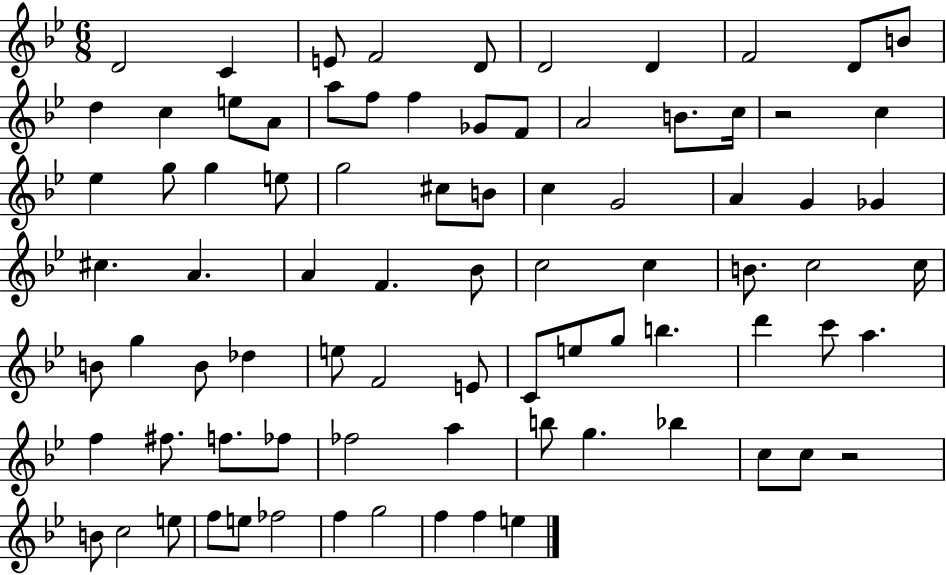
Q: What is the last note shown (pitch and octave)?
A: E5